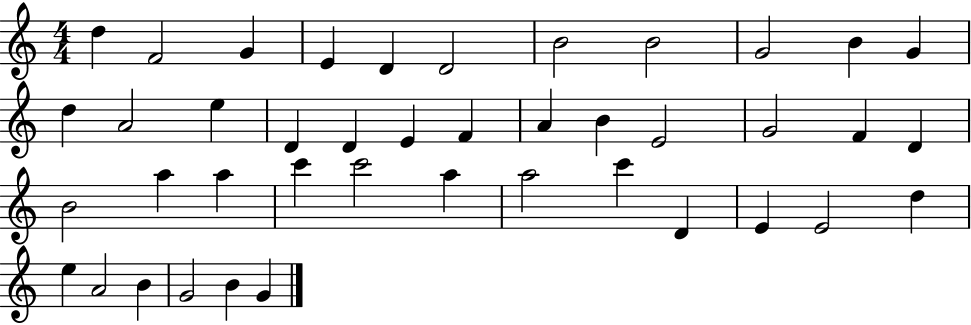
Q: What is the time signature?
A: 4/4